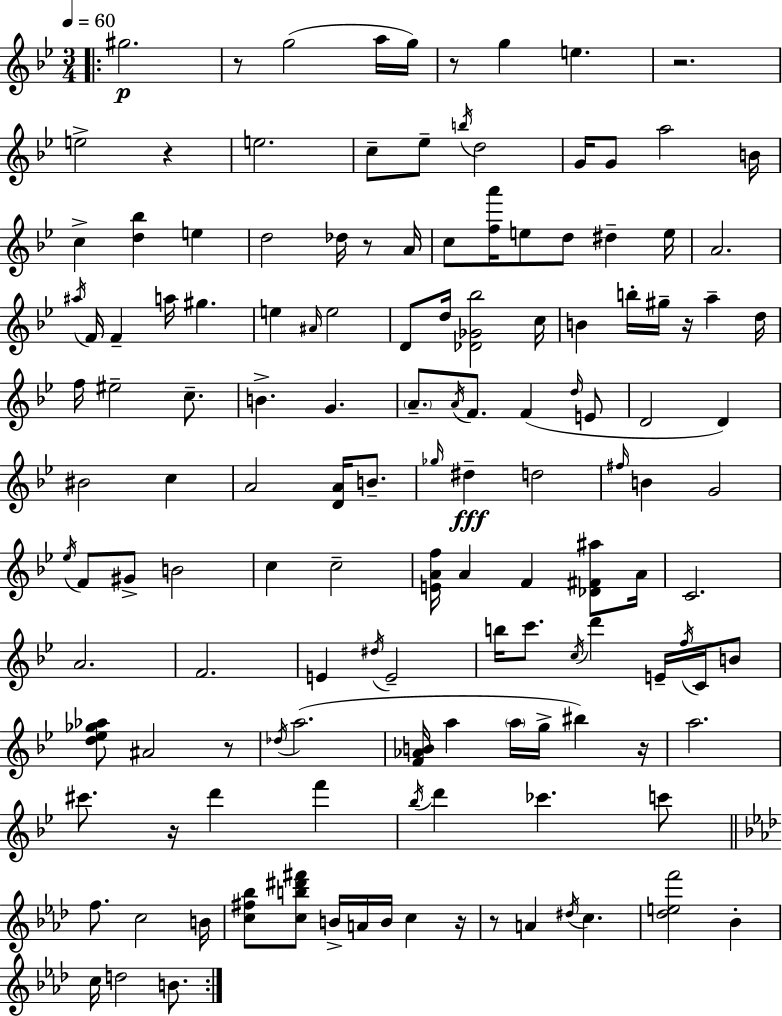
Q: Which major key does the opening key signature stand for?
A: Bb major